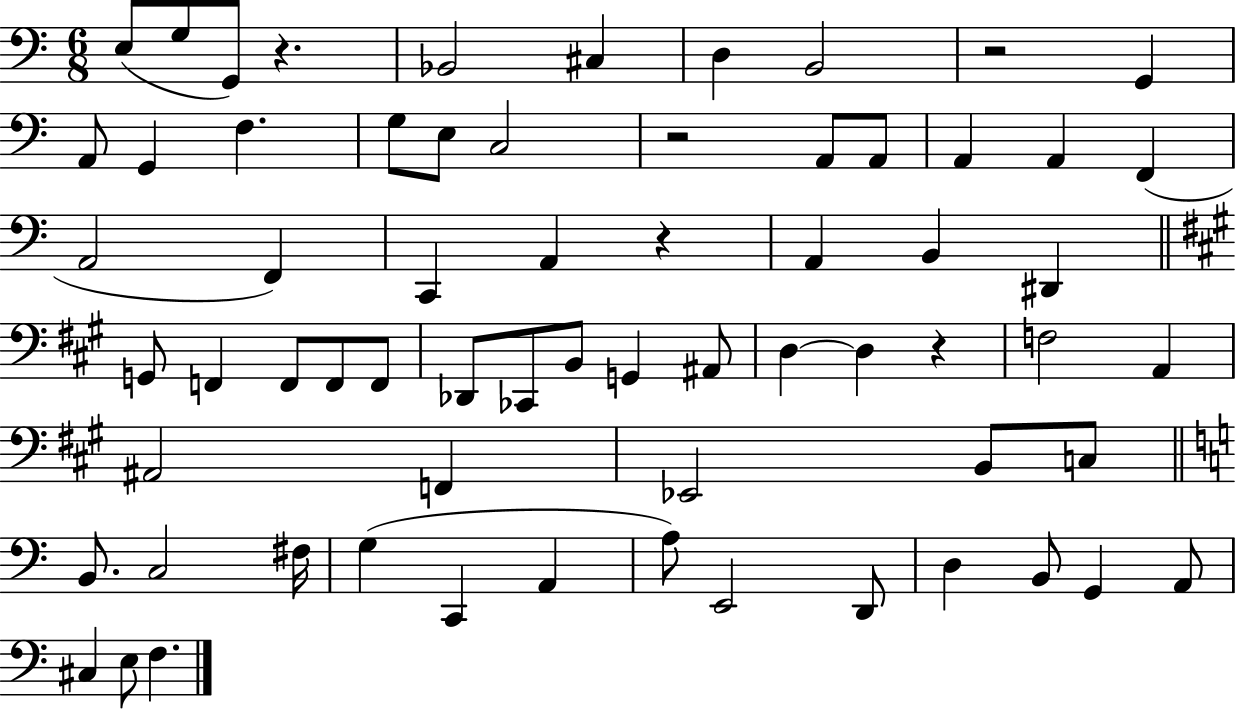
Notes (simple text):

E3/e G3/e G2/e R/q. Bb2/h C#3/q D3/q B2/h R/h G2/q A2/e G2/q F3/q. G3/e E3/e C3/h R/h A2/e A2/e A2/q A2/q F2/q A2/h F2/q C2/q A2/q R/q A2/q B2/q D#2/q G2/e F2/q F2/e F2/e F2/e Db2/e Cb2/e B2/e G2/q A#2/e D3/q D3/q R/q F3/h A2/q A#2/h F2/q Eb2/h B2/e C3/e B2/e. C3/h F#3/s G3/q C2/q A2/q A3/e E2/h D2/e D3/q B2/e G2/q A2/e C#3/q E3/e F3/q.